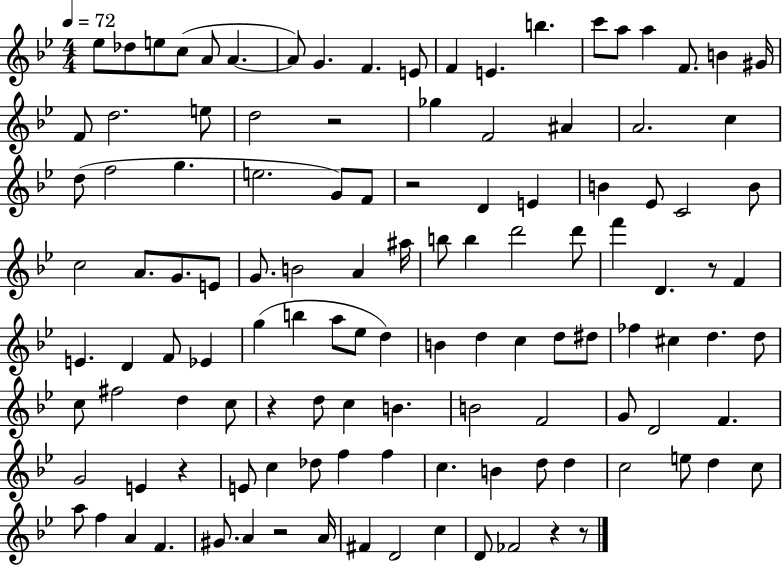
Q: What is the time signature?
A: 4/4